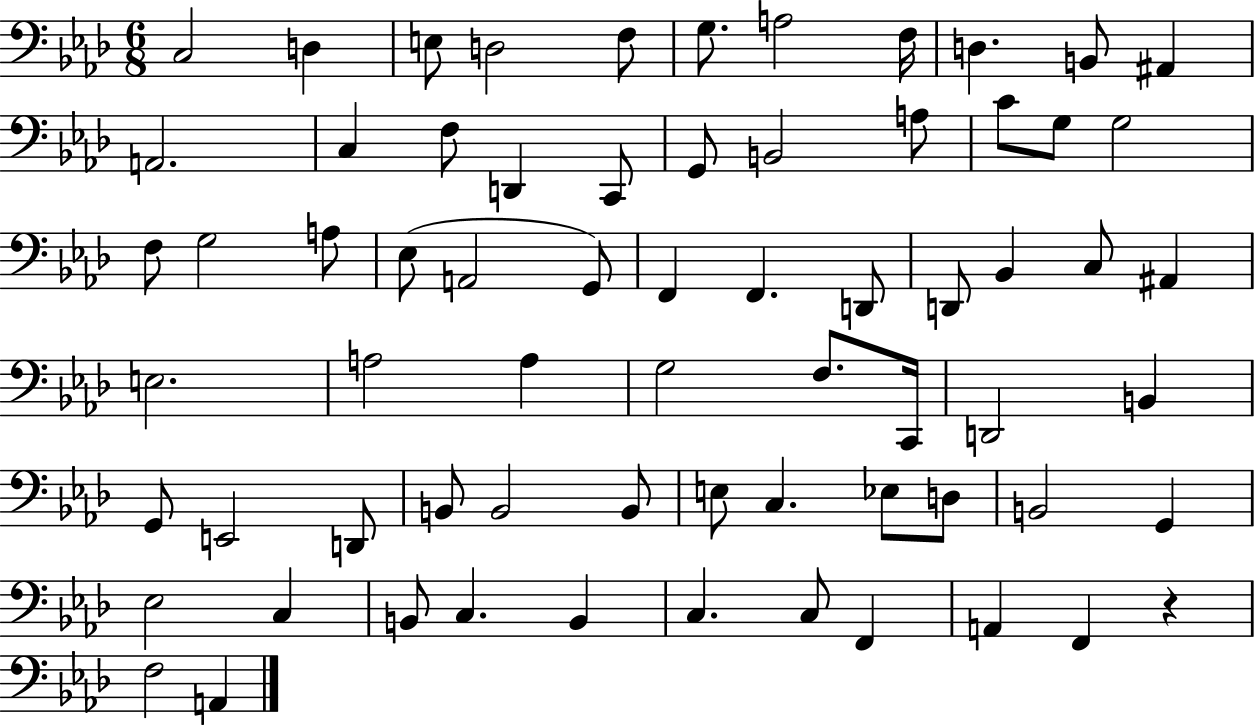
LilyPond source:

{
  \clef bass
  \numericTimeSignature
  \time 6/8
  \key aes \major
  c2 d4 | e8 d2 f8 | g8. a2 f16 | d4. b,8 ais,4 | \break a,2. | c4 f8 d,4 c,8 | g,8 b,2 a8 | c'8 g8 g2 | \break f8 g2 a8 | ees8( a,2 g,8) | f,4 f,4. d,8 | d,8 bes,4 c8 ais,4 | \break e2. | a2 a4 | g2 f8. c,16 | d,2 b,4 | \break g,8 e,2 d,8 | b,8 b,2 b,8 | e8 c4. ees8 d8 | b,2 g,4 | \break ees2 c4 | b,8 c4. b,4 | c4. c8 f,4 | a,4 f,4 r4 | \break f2 a,4 | \bar "|."
}